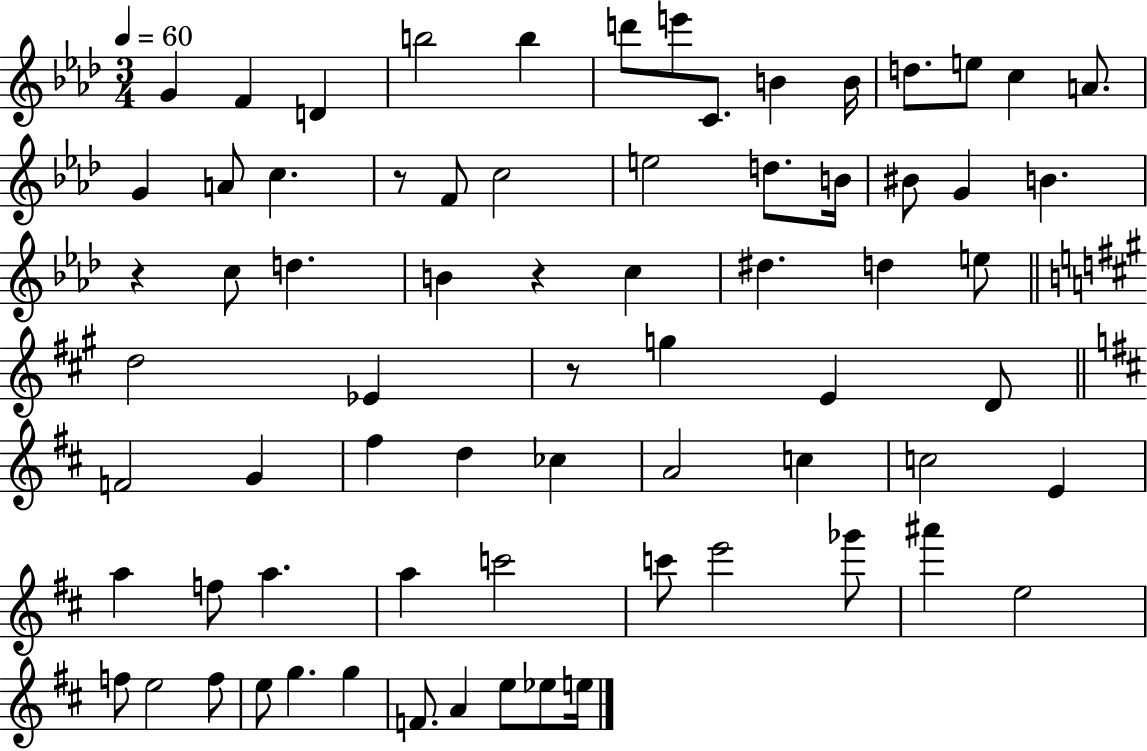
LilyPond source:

{
  \clef treble
  \numericTimeSignature
  \time 3/4
  \key aes \major
  \tempo 4 = 60
  g'4 f'4 d'4 | b''2 b''4 | d'''8 e'''8 c'8. b'4 b'16 | d''8. e''8 c''4 a'8. | \break g'4 a'8 c''4. | r8 f'8 c''2 | e''2 d''8. b'16 | bis'8 g'4 b'4. | \break r4 c''8 d''4. | b'4 r4 c''4 | dis''4. d''4 e''8 | \bar "||" \break \key a \major d''2 ees'4 | r8 g''4 e'4 d'8 | \bar "||" \break \key d \major f'2 g'4 | fis''4 d''4 ces''4 | a'2 c''4 | c''2 e'4 | \break a''4 f''8 a''4. | a''4 c'''2 | c'''8 e'''2 ges'''8 | ais'''4 e''2 | \break f''8 e''2 f''8 | e''8 g''4. g''4 | f'8. a'4 e''8 ees''8 e''16 | \bar "|."
}